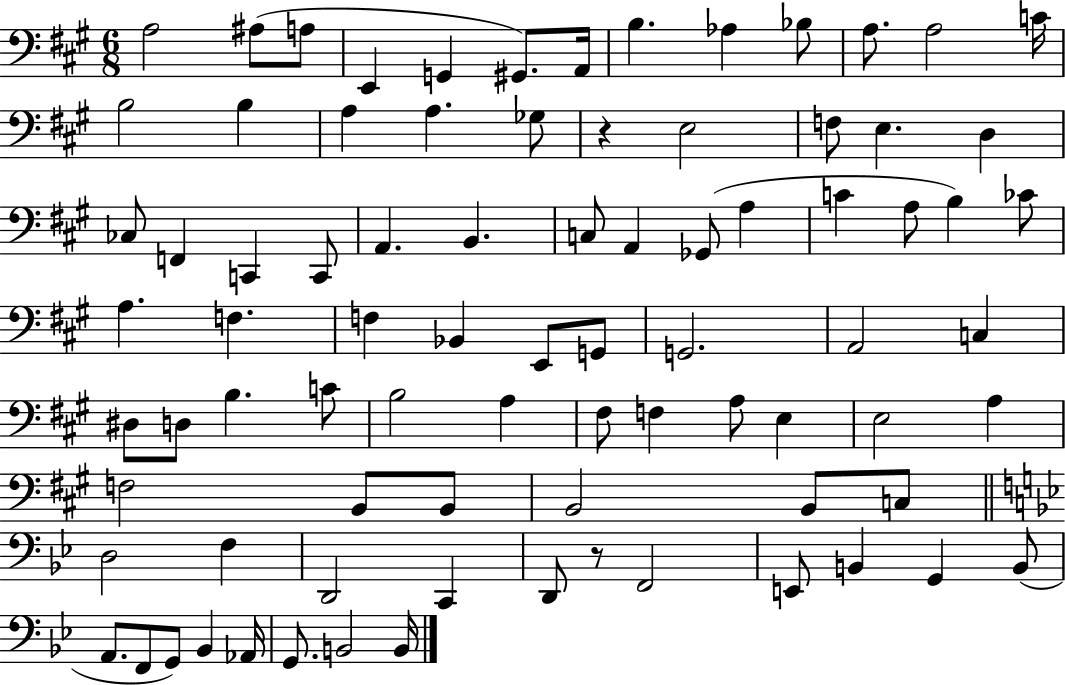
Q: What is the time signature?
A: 6/8